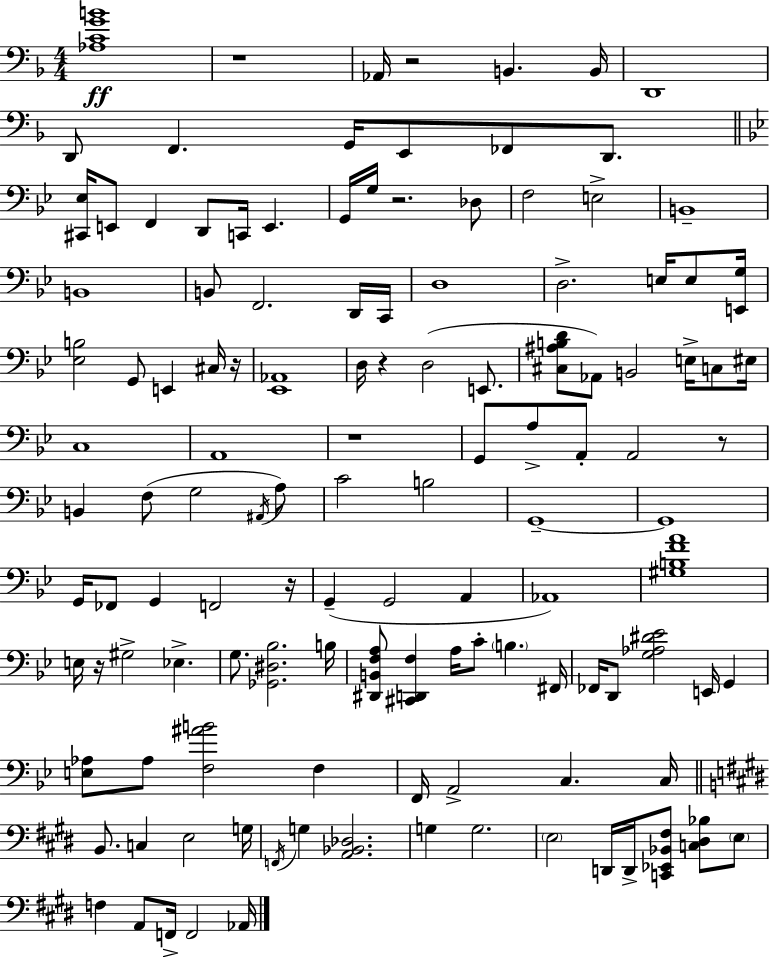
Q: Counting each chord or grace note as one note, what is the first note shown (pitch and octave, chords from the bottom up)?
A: [Ab3,C4,G4,B4]